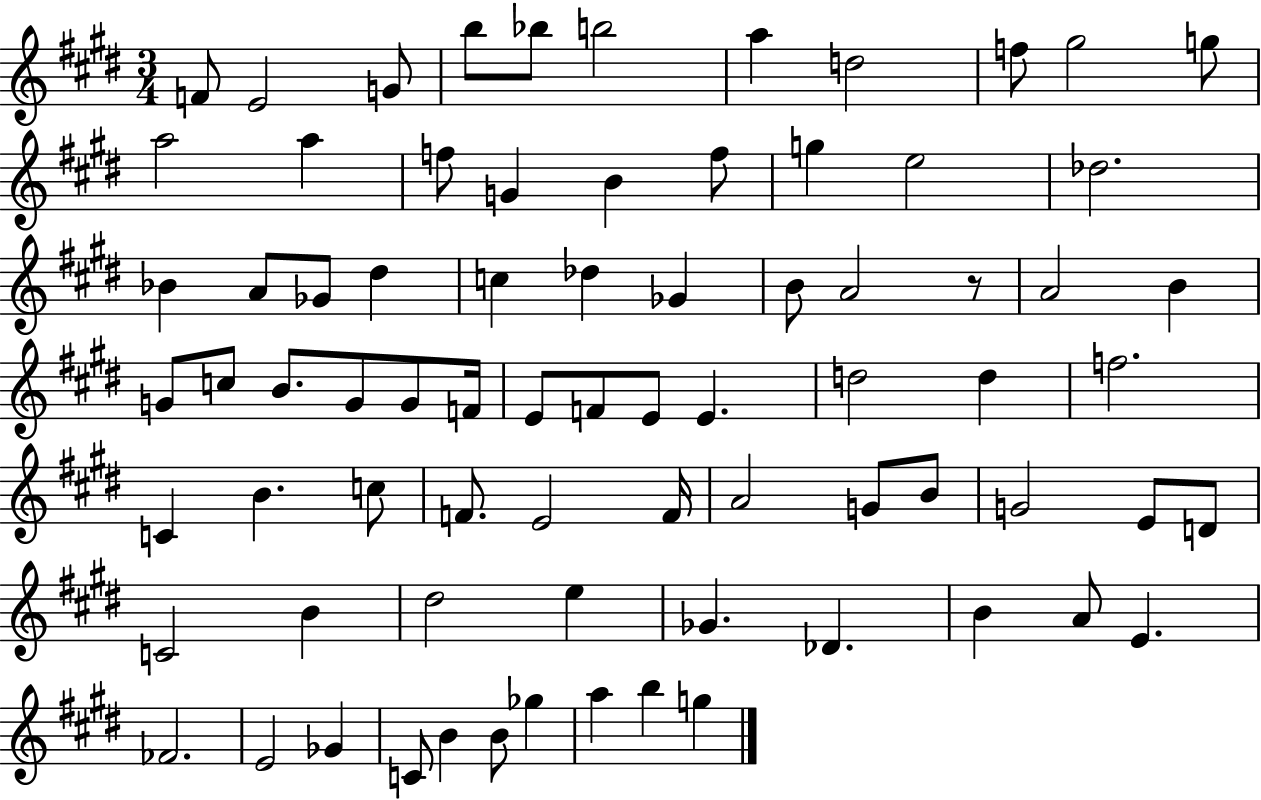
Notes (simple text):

F4/e E4/h G4/e B5/e Bb5/e B5/h A5/q D5/h F5/e G#5/h G5/e A5/h A5/q F5/e G4/q B4/q F5/e G5/q E5/h Db5/h. Bb4/q A4/e Gb4/e D#5/q C5/q Db5/q Gb4/q B4/e A4/h R/e A4/h B4/q G4/e C5/e B4/e. G4/e G4/e F4/s E4/e F4/e E4/e E4/q. D5/h D5/q F5/h. C4/q B4/q. C5/e F4/e. E4/h F4/s A4/h G4/e B4/e G4/h E4/e D4/e C4/h B4/q D#5/h E5/q Gb4/q. Db4/q. B4/q A4/e E4/q. Fb4/h. E4/h Gb4/q C4/e B4/q B4/e Gb5/q A5/q B5/q G5/q